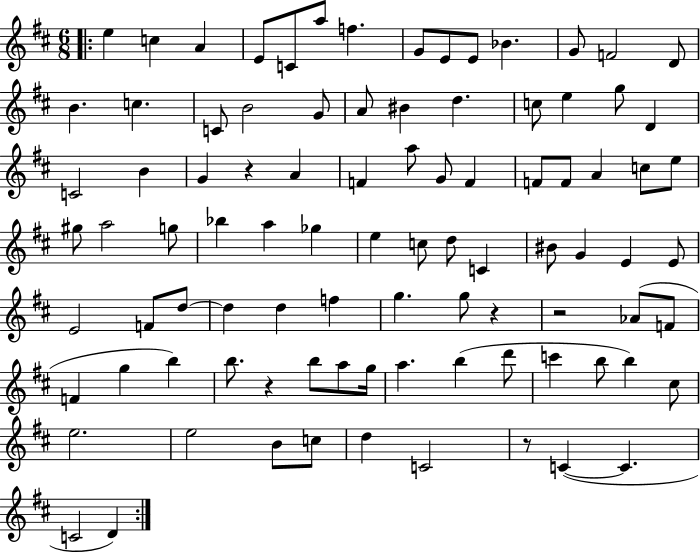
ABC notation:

X:1
T:
M:6/8
L:1/8
K:D
|: e2 =c2 A2 | E =C a =f3 | G E E _B3 | G =F4 D |
B3 =c3 | =C B4 G | A ^B2 d3 | =c e2 g D2 |
=C4 B2 | G2 z2 A2 | =F2 a G =F2 | =F =F A2 =c e |
^g a4 =g | _b2 a2 _g2 | e2 =c d =C2 | ^B G2 E2 E |
E4 =F d- | d2 d2 =f2 | g3 g z2 | z4 (_A =F |
=F2 g2 b2) | b3/2 z2 b a g/2 | a3 (b2 d' | =c'2 b b2) ^c |
e6 | e4 B =c | d2 =C4 | z (=C2- =C3 |
=C4 D2) :|